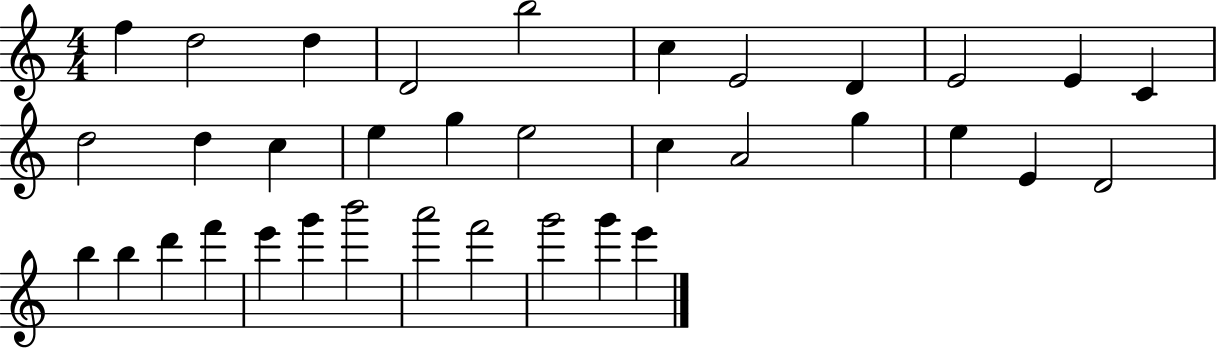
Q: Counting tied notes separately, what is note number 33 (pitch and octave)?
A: G6